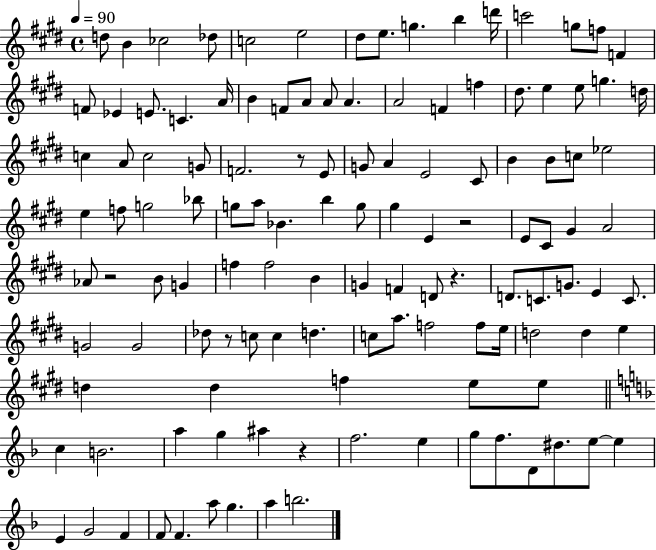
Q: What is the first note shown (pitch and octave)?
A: D5